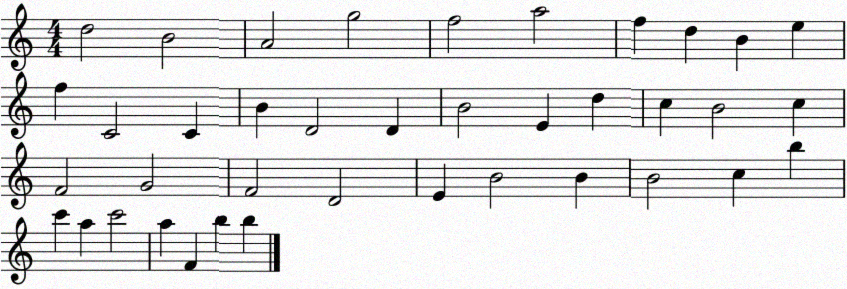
X:1
T:
M:4/4
L:1/8
K:C
d4 B4 | A4 g4 | f4 a4 | f2 d2 B2 e2 |
f2 C4 C2 | B2 D4 D2 | B4 E2 d2 | c2 B4 c2 |
F4 G4 | F4 D4 | E2 B4 B2 | B4 c2 b2 |
c'2 a2 c'4 | a2 F2 b2 b2 |]